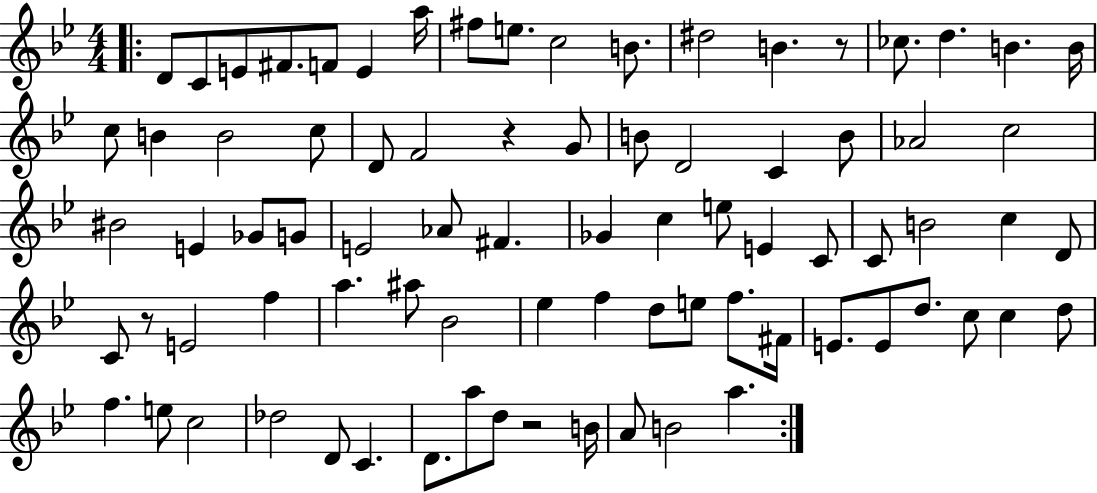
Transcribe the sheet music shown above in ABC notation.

X:1
T:
M:4/4
L:1/8
K:Bb
|: D C =E ^F3/2 =F =E2 a/2 | ^f =e3/2 c4 =B3/2 | ^d4 =B3 z | _c3/2 d3 =B3 =B/2 |
c =B2 =B4 c | D F4 z2 G | =B D4 C2 =B | _A4 c4 |
^B4 =E2 _G =G | =E4 _A ^F3 | _G2 c2 =e =E2 C | C =B4 c2 D |
C z =E4 f2 | a3 ^a B4 | e2 f2 d =e f3/2 ^F/2 | =E3/2 =E d3/2 c c2 d |
f3 =e c4 | _d4 =D C3 | D3/2 a d z4 =B/2 | A =B4 a3 :|